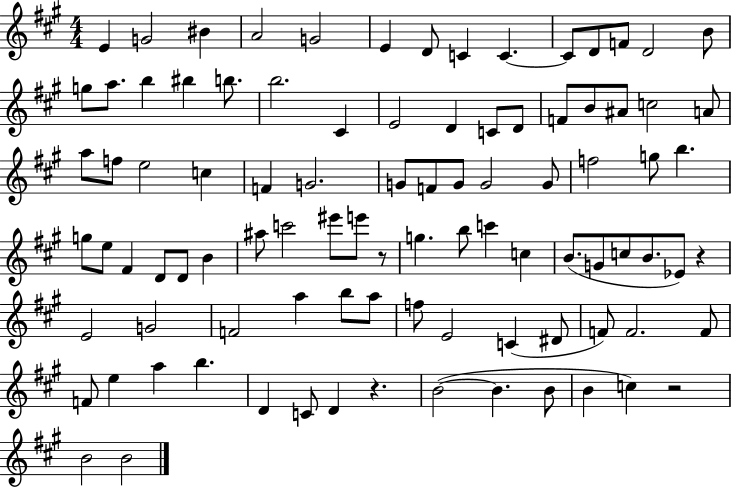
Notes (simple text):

E4/q G4/h B#4/q A4/h G4/h E4/q D4/e C4/q C4/q. C4/e D4/e F4/e D4/h B4/e G5/e A5/e. B5/q B#5/q B5/e. B5/h. C#4/q E4/h D4/q C4/e D4/e F4/e B4/e A#4/e C5/h A4/e A5/e F5/e E5/h C5/q F4/q G4/h. G4/e F4/e G4/e G4/h G4/e F5/h G5/e B5/q. G5/e E5/e F#4/q D4/e D4/e B4/q A#5/e C6/h E#6/e E6/e R/e G5/q. B5/e C6/q C5/q B4/e. G4/e C5/e B4/e. Eb4/e R/q E4/h G4/h F4/h A5/q B5/e A5/e F5/e E4/h C4/q D#4/e F4/e F4/h. F4/e F4/e E5/q A5/q B5/q. D4/q C4/e D4/q R/q. B4/h B4/q. B4/e B4/q C5/q R/h B4/h B4/h